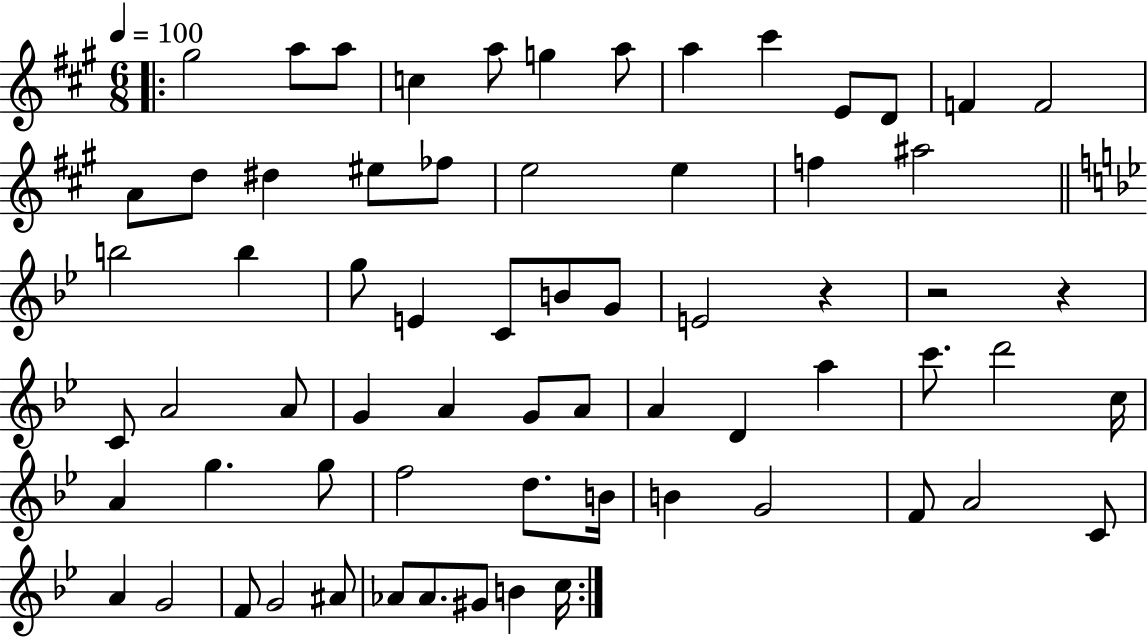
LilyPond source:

{
  \clef treble
  \numericTimeSignature
  \time 6/8
  \key a \major
  \tempo 4 = 100
  \repeat volta 2 { \bar ".|:" gis''2 a''8 a''8 | c''4 a''8 g''4 a''8 | a''4 cis'''4 e'8 d'8 | f'4 f'2 | \break a'8 d''8 dis''4 eis''8 fes''8 | e''2 e''4 | f''4 ais''2 | \bar "||" \break \key bes \major b''2 b''4 | g''8 e'4 c'8 b'8 g'8 | e'2 r4 | r2 r4 | \break c'8 a'2 a'8 | g'4 a'4 g'8 a'8 | a'4 d'4 a''4 | c'''8. d'''2 c''16 | \break a'4 g''4. g''8 | f''2 d''8. b'16 | b'4 g'2 | f'8 a'2 c'8 | \break a'4 g'2 | f'8 g'2 ais'8 | aes'8 aes'8. gis'8 b'4 c''16 | }
}